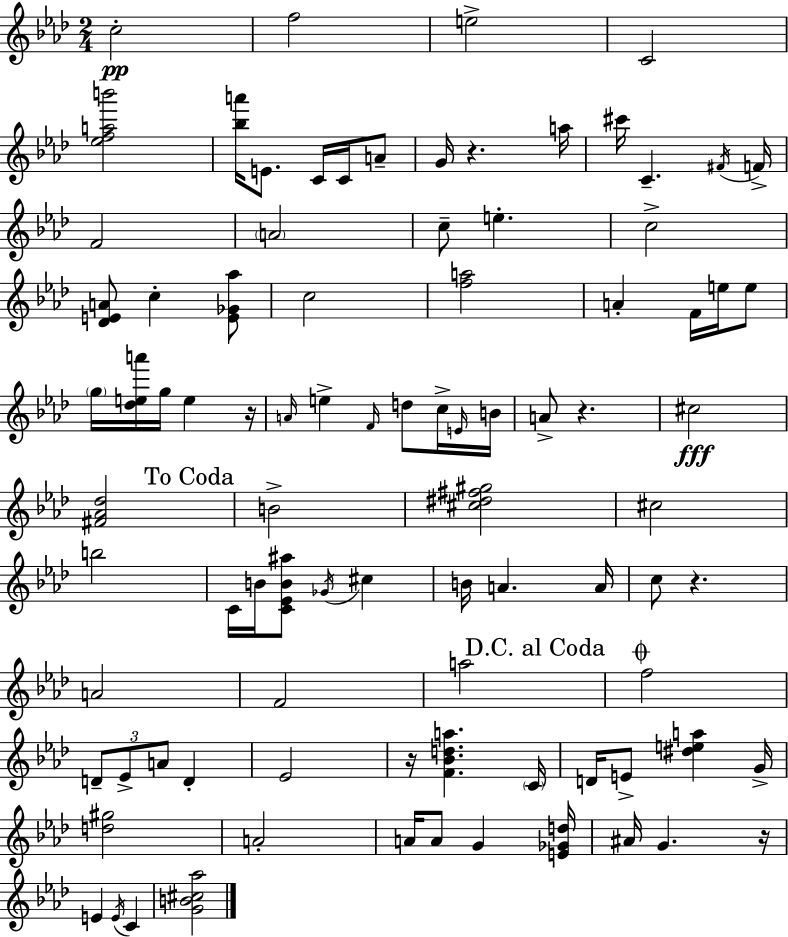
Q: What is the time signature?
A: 2/4